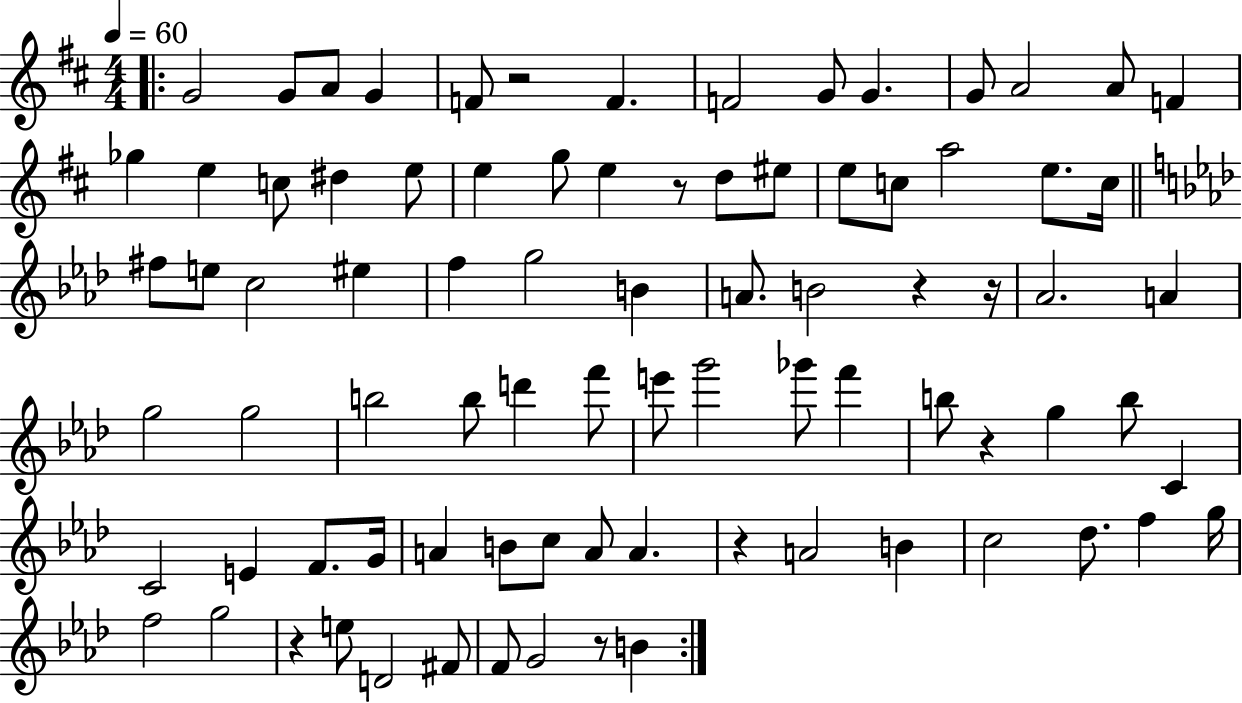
G4/h G4/e A4/e G4/q F4/e R/h F4/q. F4/h G4/e G4/q. G4/e A4/h A4/e F4/q Gb5/q E5/q C5/e D#5/q E5/e E5/q G5/e E5/q R/e D5/e E#5/e E5/e C5/e A5/h E5/e. C5/s F#5/e E5/e C5/h E#5/q F5/q G5/h B4/q A4/e. B4/h R/q R/s Ab4/h. A4/q G5/h G5/h B5/h B5/e D6/q F6/e E6/e G6/h Gb6/e F6/q B5/e R/q G5/q B5/e C4/q C4/h E4/q F4/e. G4/s A4/q B4/e C5/e A4/e A4/q. R/q A4/h B4/q C5/h Db5/e. F5/q G5/s F5/h G5/h R/q E5/e D4/h F#4/e F4/e G4/h R/e B4/q